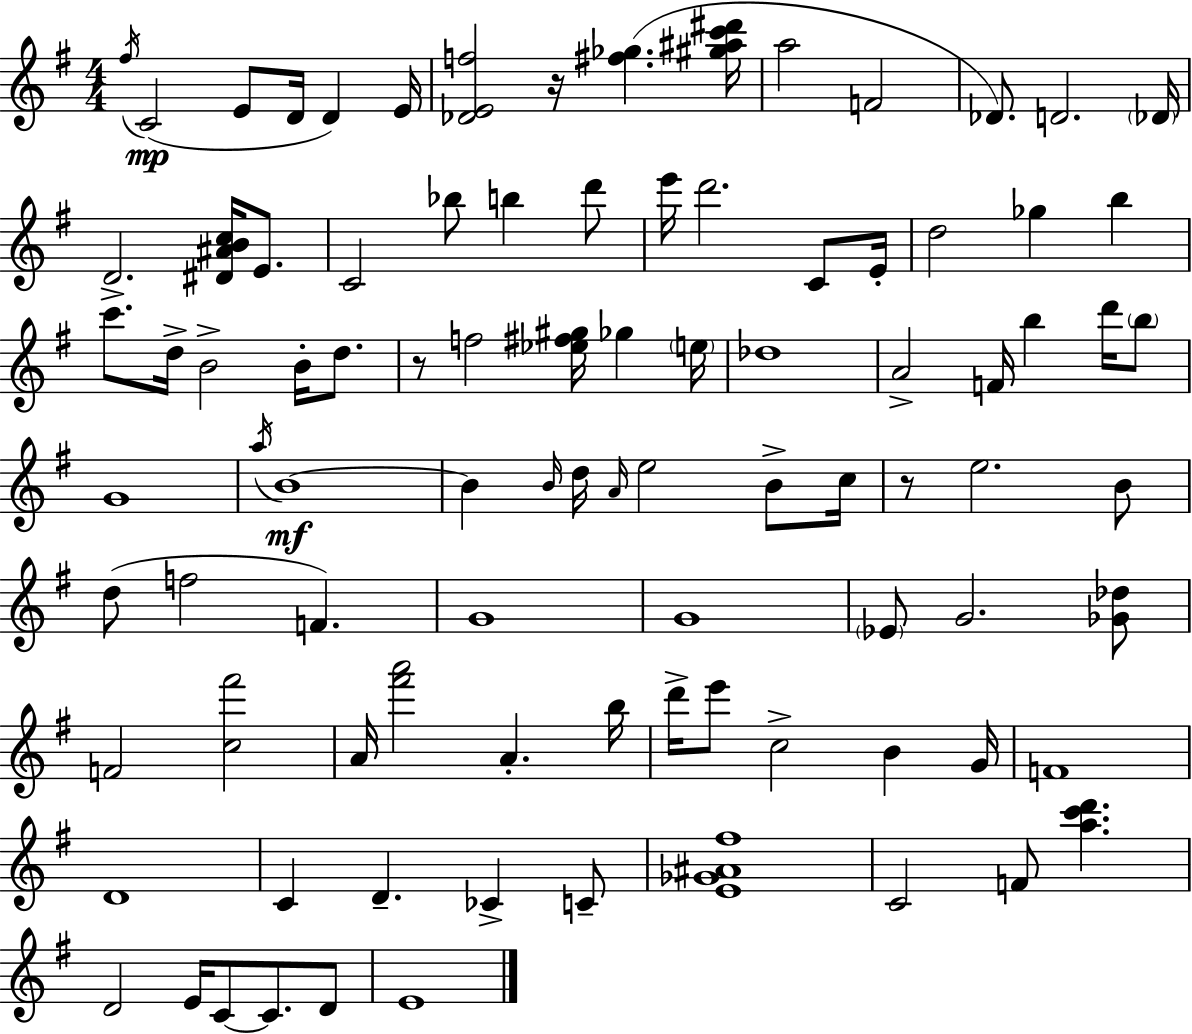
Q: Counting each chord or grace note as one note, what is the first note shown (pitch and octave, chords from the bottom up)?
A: F#5